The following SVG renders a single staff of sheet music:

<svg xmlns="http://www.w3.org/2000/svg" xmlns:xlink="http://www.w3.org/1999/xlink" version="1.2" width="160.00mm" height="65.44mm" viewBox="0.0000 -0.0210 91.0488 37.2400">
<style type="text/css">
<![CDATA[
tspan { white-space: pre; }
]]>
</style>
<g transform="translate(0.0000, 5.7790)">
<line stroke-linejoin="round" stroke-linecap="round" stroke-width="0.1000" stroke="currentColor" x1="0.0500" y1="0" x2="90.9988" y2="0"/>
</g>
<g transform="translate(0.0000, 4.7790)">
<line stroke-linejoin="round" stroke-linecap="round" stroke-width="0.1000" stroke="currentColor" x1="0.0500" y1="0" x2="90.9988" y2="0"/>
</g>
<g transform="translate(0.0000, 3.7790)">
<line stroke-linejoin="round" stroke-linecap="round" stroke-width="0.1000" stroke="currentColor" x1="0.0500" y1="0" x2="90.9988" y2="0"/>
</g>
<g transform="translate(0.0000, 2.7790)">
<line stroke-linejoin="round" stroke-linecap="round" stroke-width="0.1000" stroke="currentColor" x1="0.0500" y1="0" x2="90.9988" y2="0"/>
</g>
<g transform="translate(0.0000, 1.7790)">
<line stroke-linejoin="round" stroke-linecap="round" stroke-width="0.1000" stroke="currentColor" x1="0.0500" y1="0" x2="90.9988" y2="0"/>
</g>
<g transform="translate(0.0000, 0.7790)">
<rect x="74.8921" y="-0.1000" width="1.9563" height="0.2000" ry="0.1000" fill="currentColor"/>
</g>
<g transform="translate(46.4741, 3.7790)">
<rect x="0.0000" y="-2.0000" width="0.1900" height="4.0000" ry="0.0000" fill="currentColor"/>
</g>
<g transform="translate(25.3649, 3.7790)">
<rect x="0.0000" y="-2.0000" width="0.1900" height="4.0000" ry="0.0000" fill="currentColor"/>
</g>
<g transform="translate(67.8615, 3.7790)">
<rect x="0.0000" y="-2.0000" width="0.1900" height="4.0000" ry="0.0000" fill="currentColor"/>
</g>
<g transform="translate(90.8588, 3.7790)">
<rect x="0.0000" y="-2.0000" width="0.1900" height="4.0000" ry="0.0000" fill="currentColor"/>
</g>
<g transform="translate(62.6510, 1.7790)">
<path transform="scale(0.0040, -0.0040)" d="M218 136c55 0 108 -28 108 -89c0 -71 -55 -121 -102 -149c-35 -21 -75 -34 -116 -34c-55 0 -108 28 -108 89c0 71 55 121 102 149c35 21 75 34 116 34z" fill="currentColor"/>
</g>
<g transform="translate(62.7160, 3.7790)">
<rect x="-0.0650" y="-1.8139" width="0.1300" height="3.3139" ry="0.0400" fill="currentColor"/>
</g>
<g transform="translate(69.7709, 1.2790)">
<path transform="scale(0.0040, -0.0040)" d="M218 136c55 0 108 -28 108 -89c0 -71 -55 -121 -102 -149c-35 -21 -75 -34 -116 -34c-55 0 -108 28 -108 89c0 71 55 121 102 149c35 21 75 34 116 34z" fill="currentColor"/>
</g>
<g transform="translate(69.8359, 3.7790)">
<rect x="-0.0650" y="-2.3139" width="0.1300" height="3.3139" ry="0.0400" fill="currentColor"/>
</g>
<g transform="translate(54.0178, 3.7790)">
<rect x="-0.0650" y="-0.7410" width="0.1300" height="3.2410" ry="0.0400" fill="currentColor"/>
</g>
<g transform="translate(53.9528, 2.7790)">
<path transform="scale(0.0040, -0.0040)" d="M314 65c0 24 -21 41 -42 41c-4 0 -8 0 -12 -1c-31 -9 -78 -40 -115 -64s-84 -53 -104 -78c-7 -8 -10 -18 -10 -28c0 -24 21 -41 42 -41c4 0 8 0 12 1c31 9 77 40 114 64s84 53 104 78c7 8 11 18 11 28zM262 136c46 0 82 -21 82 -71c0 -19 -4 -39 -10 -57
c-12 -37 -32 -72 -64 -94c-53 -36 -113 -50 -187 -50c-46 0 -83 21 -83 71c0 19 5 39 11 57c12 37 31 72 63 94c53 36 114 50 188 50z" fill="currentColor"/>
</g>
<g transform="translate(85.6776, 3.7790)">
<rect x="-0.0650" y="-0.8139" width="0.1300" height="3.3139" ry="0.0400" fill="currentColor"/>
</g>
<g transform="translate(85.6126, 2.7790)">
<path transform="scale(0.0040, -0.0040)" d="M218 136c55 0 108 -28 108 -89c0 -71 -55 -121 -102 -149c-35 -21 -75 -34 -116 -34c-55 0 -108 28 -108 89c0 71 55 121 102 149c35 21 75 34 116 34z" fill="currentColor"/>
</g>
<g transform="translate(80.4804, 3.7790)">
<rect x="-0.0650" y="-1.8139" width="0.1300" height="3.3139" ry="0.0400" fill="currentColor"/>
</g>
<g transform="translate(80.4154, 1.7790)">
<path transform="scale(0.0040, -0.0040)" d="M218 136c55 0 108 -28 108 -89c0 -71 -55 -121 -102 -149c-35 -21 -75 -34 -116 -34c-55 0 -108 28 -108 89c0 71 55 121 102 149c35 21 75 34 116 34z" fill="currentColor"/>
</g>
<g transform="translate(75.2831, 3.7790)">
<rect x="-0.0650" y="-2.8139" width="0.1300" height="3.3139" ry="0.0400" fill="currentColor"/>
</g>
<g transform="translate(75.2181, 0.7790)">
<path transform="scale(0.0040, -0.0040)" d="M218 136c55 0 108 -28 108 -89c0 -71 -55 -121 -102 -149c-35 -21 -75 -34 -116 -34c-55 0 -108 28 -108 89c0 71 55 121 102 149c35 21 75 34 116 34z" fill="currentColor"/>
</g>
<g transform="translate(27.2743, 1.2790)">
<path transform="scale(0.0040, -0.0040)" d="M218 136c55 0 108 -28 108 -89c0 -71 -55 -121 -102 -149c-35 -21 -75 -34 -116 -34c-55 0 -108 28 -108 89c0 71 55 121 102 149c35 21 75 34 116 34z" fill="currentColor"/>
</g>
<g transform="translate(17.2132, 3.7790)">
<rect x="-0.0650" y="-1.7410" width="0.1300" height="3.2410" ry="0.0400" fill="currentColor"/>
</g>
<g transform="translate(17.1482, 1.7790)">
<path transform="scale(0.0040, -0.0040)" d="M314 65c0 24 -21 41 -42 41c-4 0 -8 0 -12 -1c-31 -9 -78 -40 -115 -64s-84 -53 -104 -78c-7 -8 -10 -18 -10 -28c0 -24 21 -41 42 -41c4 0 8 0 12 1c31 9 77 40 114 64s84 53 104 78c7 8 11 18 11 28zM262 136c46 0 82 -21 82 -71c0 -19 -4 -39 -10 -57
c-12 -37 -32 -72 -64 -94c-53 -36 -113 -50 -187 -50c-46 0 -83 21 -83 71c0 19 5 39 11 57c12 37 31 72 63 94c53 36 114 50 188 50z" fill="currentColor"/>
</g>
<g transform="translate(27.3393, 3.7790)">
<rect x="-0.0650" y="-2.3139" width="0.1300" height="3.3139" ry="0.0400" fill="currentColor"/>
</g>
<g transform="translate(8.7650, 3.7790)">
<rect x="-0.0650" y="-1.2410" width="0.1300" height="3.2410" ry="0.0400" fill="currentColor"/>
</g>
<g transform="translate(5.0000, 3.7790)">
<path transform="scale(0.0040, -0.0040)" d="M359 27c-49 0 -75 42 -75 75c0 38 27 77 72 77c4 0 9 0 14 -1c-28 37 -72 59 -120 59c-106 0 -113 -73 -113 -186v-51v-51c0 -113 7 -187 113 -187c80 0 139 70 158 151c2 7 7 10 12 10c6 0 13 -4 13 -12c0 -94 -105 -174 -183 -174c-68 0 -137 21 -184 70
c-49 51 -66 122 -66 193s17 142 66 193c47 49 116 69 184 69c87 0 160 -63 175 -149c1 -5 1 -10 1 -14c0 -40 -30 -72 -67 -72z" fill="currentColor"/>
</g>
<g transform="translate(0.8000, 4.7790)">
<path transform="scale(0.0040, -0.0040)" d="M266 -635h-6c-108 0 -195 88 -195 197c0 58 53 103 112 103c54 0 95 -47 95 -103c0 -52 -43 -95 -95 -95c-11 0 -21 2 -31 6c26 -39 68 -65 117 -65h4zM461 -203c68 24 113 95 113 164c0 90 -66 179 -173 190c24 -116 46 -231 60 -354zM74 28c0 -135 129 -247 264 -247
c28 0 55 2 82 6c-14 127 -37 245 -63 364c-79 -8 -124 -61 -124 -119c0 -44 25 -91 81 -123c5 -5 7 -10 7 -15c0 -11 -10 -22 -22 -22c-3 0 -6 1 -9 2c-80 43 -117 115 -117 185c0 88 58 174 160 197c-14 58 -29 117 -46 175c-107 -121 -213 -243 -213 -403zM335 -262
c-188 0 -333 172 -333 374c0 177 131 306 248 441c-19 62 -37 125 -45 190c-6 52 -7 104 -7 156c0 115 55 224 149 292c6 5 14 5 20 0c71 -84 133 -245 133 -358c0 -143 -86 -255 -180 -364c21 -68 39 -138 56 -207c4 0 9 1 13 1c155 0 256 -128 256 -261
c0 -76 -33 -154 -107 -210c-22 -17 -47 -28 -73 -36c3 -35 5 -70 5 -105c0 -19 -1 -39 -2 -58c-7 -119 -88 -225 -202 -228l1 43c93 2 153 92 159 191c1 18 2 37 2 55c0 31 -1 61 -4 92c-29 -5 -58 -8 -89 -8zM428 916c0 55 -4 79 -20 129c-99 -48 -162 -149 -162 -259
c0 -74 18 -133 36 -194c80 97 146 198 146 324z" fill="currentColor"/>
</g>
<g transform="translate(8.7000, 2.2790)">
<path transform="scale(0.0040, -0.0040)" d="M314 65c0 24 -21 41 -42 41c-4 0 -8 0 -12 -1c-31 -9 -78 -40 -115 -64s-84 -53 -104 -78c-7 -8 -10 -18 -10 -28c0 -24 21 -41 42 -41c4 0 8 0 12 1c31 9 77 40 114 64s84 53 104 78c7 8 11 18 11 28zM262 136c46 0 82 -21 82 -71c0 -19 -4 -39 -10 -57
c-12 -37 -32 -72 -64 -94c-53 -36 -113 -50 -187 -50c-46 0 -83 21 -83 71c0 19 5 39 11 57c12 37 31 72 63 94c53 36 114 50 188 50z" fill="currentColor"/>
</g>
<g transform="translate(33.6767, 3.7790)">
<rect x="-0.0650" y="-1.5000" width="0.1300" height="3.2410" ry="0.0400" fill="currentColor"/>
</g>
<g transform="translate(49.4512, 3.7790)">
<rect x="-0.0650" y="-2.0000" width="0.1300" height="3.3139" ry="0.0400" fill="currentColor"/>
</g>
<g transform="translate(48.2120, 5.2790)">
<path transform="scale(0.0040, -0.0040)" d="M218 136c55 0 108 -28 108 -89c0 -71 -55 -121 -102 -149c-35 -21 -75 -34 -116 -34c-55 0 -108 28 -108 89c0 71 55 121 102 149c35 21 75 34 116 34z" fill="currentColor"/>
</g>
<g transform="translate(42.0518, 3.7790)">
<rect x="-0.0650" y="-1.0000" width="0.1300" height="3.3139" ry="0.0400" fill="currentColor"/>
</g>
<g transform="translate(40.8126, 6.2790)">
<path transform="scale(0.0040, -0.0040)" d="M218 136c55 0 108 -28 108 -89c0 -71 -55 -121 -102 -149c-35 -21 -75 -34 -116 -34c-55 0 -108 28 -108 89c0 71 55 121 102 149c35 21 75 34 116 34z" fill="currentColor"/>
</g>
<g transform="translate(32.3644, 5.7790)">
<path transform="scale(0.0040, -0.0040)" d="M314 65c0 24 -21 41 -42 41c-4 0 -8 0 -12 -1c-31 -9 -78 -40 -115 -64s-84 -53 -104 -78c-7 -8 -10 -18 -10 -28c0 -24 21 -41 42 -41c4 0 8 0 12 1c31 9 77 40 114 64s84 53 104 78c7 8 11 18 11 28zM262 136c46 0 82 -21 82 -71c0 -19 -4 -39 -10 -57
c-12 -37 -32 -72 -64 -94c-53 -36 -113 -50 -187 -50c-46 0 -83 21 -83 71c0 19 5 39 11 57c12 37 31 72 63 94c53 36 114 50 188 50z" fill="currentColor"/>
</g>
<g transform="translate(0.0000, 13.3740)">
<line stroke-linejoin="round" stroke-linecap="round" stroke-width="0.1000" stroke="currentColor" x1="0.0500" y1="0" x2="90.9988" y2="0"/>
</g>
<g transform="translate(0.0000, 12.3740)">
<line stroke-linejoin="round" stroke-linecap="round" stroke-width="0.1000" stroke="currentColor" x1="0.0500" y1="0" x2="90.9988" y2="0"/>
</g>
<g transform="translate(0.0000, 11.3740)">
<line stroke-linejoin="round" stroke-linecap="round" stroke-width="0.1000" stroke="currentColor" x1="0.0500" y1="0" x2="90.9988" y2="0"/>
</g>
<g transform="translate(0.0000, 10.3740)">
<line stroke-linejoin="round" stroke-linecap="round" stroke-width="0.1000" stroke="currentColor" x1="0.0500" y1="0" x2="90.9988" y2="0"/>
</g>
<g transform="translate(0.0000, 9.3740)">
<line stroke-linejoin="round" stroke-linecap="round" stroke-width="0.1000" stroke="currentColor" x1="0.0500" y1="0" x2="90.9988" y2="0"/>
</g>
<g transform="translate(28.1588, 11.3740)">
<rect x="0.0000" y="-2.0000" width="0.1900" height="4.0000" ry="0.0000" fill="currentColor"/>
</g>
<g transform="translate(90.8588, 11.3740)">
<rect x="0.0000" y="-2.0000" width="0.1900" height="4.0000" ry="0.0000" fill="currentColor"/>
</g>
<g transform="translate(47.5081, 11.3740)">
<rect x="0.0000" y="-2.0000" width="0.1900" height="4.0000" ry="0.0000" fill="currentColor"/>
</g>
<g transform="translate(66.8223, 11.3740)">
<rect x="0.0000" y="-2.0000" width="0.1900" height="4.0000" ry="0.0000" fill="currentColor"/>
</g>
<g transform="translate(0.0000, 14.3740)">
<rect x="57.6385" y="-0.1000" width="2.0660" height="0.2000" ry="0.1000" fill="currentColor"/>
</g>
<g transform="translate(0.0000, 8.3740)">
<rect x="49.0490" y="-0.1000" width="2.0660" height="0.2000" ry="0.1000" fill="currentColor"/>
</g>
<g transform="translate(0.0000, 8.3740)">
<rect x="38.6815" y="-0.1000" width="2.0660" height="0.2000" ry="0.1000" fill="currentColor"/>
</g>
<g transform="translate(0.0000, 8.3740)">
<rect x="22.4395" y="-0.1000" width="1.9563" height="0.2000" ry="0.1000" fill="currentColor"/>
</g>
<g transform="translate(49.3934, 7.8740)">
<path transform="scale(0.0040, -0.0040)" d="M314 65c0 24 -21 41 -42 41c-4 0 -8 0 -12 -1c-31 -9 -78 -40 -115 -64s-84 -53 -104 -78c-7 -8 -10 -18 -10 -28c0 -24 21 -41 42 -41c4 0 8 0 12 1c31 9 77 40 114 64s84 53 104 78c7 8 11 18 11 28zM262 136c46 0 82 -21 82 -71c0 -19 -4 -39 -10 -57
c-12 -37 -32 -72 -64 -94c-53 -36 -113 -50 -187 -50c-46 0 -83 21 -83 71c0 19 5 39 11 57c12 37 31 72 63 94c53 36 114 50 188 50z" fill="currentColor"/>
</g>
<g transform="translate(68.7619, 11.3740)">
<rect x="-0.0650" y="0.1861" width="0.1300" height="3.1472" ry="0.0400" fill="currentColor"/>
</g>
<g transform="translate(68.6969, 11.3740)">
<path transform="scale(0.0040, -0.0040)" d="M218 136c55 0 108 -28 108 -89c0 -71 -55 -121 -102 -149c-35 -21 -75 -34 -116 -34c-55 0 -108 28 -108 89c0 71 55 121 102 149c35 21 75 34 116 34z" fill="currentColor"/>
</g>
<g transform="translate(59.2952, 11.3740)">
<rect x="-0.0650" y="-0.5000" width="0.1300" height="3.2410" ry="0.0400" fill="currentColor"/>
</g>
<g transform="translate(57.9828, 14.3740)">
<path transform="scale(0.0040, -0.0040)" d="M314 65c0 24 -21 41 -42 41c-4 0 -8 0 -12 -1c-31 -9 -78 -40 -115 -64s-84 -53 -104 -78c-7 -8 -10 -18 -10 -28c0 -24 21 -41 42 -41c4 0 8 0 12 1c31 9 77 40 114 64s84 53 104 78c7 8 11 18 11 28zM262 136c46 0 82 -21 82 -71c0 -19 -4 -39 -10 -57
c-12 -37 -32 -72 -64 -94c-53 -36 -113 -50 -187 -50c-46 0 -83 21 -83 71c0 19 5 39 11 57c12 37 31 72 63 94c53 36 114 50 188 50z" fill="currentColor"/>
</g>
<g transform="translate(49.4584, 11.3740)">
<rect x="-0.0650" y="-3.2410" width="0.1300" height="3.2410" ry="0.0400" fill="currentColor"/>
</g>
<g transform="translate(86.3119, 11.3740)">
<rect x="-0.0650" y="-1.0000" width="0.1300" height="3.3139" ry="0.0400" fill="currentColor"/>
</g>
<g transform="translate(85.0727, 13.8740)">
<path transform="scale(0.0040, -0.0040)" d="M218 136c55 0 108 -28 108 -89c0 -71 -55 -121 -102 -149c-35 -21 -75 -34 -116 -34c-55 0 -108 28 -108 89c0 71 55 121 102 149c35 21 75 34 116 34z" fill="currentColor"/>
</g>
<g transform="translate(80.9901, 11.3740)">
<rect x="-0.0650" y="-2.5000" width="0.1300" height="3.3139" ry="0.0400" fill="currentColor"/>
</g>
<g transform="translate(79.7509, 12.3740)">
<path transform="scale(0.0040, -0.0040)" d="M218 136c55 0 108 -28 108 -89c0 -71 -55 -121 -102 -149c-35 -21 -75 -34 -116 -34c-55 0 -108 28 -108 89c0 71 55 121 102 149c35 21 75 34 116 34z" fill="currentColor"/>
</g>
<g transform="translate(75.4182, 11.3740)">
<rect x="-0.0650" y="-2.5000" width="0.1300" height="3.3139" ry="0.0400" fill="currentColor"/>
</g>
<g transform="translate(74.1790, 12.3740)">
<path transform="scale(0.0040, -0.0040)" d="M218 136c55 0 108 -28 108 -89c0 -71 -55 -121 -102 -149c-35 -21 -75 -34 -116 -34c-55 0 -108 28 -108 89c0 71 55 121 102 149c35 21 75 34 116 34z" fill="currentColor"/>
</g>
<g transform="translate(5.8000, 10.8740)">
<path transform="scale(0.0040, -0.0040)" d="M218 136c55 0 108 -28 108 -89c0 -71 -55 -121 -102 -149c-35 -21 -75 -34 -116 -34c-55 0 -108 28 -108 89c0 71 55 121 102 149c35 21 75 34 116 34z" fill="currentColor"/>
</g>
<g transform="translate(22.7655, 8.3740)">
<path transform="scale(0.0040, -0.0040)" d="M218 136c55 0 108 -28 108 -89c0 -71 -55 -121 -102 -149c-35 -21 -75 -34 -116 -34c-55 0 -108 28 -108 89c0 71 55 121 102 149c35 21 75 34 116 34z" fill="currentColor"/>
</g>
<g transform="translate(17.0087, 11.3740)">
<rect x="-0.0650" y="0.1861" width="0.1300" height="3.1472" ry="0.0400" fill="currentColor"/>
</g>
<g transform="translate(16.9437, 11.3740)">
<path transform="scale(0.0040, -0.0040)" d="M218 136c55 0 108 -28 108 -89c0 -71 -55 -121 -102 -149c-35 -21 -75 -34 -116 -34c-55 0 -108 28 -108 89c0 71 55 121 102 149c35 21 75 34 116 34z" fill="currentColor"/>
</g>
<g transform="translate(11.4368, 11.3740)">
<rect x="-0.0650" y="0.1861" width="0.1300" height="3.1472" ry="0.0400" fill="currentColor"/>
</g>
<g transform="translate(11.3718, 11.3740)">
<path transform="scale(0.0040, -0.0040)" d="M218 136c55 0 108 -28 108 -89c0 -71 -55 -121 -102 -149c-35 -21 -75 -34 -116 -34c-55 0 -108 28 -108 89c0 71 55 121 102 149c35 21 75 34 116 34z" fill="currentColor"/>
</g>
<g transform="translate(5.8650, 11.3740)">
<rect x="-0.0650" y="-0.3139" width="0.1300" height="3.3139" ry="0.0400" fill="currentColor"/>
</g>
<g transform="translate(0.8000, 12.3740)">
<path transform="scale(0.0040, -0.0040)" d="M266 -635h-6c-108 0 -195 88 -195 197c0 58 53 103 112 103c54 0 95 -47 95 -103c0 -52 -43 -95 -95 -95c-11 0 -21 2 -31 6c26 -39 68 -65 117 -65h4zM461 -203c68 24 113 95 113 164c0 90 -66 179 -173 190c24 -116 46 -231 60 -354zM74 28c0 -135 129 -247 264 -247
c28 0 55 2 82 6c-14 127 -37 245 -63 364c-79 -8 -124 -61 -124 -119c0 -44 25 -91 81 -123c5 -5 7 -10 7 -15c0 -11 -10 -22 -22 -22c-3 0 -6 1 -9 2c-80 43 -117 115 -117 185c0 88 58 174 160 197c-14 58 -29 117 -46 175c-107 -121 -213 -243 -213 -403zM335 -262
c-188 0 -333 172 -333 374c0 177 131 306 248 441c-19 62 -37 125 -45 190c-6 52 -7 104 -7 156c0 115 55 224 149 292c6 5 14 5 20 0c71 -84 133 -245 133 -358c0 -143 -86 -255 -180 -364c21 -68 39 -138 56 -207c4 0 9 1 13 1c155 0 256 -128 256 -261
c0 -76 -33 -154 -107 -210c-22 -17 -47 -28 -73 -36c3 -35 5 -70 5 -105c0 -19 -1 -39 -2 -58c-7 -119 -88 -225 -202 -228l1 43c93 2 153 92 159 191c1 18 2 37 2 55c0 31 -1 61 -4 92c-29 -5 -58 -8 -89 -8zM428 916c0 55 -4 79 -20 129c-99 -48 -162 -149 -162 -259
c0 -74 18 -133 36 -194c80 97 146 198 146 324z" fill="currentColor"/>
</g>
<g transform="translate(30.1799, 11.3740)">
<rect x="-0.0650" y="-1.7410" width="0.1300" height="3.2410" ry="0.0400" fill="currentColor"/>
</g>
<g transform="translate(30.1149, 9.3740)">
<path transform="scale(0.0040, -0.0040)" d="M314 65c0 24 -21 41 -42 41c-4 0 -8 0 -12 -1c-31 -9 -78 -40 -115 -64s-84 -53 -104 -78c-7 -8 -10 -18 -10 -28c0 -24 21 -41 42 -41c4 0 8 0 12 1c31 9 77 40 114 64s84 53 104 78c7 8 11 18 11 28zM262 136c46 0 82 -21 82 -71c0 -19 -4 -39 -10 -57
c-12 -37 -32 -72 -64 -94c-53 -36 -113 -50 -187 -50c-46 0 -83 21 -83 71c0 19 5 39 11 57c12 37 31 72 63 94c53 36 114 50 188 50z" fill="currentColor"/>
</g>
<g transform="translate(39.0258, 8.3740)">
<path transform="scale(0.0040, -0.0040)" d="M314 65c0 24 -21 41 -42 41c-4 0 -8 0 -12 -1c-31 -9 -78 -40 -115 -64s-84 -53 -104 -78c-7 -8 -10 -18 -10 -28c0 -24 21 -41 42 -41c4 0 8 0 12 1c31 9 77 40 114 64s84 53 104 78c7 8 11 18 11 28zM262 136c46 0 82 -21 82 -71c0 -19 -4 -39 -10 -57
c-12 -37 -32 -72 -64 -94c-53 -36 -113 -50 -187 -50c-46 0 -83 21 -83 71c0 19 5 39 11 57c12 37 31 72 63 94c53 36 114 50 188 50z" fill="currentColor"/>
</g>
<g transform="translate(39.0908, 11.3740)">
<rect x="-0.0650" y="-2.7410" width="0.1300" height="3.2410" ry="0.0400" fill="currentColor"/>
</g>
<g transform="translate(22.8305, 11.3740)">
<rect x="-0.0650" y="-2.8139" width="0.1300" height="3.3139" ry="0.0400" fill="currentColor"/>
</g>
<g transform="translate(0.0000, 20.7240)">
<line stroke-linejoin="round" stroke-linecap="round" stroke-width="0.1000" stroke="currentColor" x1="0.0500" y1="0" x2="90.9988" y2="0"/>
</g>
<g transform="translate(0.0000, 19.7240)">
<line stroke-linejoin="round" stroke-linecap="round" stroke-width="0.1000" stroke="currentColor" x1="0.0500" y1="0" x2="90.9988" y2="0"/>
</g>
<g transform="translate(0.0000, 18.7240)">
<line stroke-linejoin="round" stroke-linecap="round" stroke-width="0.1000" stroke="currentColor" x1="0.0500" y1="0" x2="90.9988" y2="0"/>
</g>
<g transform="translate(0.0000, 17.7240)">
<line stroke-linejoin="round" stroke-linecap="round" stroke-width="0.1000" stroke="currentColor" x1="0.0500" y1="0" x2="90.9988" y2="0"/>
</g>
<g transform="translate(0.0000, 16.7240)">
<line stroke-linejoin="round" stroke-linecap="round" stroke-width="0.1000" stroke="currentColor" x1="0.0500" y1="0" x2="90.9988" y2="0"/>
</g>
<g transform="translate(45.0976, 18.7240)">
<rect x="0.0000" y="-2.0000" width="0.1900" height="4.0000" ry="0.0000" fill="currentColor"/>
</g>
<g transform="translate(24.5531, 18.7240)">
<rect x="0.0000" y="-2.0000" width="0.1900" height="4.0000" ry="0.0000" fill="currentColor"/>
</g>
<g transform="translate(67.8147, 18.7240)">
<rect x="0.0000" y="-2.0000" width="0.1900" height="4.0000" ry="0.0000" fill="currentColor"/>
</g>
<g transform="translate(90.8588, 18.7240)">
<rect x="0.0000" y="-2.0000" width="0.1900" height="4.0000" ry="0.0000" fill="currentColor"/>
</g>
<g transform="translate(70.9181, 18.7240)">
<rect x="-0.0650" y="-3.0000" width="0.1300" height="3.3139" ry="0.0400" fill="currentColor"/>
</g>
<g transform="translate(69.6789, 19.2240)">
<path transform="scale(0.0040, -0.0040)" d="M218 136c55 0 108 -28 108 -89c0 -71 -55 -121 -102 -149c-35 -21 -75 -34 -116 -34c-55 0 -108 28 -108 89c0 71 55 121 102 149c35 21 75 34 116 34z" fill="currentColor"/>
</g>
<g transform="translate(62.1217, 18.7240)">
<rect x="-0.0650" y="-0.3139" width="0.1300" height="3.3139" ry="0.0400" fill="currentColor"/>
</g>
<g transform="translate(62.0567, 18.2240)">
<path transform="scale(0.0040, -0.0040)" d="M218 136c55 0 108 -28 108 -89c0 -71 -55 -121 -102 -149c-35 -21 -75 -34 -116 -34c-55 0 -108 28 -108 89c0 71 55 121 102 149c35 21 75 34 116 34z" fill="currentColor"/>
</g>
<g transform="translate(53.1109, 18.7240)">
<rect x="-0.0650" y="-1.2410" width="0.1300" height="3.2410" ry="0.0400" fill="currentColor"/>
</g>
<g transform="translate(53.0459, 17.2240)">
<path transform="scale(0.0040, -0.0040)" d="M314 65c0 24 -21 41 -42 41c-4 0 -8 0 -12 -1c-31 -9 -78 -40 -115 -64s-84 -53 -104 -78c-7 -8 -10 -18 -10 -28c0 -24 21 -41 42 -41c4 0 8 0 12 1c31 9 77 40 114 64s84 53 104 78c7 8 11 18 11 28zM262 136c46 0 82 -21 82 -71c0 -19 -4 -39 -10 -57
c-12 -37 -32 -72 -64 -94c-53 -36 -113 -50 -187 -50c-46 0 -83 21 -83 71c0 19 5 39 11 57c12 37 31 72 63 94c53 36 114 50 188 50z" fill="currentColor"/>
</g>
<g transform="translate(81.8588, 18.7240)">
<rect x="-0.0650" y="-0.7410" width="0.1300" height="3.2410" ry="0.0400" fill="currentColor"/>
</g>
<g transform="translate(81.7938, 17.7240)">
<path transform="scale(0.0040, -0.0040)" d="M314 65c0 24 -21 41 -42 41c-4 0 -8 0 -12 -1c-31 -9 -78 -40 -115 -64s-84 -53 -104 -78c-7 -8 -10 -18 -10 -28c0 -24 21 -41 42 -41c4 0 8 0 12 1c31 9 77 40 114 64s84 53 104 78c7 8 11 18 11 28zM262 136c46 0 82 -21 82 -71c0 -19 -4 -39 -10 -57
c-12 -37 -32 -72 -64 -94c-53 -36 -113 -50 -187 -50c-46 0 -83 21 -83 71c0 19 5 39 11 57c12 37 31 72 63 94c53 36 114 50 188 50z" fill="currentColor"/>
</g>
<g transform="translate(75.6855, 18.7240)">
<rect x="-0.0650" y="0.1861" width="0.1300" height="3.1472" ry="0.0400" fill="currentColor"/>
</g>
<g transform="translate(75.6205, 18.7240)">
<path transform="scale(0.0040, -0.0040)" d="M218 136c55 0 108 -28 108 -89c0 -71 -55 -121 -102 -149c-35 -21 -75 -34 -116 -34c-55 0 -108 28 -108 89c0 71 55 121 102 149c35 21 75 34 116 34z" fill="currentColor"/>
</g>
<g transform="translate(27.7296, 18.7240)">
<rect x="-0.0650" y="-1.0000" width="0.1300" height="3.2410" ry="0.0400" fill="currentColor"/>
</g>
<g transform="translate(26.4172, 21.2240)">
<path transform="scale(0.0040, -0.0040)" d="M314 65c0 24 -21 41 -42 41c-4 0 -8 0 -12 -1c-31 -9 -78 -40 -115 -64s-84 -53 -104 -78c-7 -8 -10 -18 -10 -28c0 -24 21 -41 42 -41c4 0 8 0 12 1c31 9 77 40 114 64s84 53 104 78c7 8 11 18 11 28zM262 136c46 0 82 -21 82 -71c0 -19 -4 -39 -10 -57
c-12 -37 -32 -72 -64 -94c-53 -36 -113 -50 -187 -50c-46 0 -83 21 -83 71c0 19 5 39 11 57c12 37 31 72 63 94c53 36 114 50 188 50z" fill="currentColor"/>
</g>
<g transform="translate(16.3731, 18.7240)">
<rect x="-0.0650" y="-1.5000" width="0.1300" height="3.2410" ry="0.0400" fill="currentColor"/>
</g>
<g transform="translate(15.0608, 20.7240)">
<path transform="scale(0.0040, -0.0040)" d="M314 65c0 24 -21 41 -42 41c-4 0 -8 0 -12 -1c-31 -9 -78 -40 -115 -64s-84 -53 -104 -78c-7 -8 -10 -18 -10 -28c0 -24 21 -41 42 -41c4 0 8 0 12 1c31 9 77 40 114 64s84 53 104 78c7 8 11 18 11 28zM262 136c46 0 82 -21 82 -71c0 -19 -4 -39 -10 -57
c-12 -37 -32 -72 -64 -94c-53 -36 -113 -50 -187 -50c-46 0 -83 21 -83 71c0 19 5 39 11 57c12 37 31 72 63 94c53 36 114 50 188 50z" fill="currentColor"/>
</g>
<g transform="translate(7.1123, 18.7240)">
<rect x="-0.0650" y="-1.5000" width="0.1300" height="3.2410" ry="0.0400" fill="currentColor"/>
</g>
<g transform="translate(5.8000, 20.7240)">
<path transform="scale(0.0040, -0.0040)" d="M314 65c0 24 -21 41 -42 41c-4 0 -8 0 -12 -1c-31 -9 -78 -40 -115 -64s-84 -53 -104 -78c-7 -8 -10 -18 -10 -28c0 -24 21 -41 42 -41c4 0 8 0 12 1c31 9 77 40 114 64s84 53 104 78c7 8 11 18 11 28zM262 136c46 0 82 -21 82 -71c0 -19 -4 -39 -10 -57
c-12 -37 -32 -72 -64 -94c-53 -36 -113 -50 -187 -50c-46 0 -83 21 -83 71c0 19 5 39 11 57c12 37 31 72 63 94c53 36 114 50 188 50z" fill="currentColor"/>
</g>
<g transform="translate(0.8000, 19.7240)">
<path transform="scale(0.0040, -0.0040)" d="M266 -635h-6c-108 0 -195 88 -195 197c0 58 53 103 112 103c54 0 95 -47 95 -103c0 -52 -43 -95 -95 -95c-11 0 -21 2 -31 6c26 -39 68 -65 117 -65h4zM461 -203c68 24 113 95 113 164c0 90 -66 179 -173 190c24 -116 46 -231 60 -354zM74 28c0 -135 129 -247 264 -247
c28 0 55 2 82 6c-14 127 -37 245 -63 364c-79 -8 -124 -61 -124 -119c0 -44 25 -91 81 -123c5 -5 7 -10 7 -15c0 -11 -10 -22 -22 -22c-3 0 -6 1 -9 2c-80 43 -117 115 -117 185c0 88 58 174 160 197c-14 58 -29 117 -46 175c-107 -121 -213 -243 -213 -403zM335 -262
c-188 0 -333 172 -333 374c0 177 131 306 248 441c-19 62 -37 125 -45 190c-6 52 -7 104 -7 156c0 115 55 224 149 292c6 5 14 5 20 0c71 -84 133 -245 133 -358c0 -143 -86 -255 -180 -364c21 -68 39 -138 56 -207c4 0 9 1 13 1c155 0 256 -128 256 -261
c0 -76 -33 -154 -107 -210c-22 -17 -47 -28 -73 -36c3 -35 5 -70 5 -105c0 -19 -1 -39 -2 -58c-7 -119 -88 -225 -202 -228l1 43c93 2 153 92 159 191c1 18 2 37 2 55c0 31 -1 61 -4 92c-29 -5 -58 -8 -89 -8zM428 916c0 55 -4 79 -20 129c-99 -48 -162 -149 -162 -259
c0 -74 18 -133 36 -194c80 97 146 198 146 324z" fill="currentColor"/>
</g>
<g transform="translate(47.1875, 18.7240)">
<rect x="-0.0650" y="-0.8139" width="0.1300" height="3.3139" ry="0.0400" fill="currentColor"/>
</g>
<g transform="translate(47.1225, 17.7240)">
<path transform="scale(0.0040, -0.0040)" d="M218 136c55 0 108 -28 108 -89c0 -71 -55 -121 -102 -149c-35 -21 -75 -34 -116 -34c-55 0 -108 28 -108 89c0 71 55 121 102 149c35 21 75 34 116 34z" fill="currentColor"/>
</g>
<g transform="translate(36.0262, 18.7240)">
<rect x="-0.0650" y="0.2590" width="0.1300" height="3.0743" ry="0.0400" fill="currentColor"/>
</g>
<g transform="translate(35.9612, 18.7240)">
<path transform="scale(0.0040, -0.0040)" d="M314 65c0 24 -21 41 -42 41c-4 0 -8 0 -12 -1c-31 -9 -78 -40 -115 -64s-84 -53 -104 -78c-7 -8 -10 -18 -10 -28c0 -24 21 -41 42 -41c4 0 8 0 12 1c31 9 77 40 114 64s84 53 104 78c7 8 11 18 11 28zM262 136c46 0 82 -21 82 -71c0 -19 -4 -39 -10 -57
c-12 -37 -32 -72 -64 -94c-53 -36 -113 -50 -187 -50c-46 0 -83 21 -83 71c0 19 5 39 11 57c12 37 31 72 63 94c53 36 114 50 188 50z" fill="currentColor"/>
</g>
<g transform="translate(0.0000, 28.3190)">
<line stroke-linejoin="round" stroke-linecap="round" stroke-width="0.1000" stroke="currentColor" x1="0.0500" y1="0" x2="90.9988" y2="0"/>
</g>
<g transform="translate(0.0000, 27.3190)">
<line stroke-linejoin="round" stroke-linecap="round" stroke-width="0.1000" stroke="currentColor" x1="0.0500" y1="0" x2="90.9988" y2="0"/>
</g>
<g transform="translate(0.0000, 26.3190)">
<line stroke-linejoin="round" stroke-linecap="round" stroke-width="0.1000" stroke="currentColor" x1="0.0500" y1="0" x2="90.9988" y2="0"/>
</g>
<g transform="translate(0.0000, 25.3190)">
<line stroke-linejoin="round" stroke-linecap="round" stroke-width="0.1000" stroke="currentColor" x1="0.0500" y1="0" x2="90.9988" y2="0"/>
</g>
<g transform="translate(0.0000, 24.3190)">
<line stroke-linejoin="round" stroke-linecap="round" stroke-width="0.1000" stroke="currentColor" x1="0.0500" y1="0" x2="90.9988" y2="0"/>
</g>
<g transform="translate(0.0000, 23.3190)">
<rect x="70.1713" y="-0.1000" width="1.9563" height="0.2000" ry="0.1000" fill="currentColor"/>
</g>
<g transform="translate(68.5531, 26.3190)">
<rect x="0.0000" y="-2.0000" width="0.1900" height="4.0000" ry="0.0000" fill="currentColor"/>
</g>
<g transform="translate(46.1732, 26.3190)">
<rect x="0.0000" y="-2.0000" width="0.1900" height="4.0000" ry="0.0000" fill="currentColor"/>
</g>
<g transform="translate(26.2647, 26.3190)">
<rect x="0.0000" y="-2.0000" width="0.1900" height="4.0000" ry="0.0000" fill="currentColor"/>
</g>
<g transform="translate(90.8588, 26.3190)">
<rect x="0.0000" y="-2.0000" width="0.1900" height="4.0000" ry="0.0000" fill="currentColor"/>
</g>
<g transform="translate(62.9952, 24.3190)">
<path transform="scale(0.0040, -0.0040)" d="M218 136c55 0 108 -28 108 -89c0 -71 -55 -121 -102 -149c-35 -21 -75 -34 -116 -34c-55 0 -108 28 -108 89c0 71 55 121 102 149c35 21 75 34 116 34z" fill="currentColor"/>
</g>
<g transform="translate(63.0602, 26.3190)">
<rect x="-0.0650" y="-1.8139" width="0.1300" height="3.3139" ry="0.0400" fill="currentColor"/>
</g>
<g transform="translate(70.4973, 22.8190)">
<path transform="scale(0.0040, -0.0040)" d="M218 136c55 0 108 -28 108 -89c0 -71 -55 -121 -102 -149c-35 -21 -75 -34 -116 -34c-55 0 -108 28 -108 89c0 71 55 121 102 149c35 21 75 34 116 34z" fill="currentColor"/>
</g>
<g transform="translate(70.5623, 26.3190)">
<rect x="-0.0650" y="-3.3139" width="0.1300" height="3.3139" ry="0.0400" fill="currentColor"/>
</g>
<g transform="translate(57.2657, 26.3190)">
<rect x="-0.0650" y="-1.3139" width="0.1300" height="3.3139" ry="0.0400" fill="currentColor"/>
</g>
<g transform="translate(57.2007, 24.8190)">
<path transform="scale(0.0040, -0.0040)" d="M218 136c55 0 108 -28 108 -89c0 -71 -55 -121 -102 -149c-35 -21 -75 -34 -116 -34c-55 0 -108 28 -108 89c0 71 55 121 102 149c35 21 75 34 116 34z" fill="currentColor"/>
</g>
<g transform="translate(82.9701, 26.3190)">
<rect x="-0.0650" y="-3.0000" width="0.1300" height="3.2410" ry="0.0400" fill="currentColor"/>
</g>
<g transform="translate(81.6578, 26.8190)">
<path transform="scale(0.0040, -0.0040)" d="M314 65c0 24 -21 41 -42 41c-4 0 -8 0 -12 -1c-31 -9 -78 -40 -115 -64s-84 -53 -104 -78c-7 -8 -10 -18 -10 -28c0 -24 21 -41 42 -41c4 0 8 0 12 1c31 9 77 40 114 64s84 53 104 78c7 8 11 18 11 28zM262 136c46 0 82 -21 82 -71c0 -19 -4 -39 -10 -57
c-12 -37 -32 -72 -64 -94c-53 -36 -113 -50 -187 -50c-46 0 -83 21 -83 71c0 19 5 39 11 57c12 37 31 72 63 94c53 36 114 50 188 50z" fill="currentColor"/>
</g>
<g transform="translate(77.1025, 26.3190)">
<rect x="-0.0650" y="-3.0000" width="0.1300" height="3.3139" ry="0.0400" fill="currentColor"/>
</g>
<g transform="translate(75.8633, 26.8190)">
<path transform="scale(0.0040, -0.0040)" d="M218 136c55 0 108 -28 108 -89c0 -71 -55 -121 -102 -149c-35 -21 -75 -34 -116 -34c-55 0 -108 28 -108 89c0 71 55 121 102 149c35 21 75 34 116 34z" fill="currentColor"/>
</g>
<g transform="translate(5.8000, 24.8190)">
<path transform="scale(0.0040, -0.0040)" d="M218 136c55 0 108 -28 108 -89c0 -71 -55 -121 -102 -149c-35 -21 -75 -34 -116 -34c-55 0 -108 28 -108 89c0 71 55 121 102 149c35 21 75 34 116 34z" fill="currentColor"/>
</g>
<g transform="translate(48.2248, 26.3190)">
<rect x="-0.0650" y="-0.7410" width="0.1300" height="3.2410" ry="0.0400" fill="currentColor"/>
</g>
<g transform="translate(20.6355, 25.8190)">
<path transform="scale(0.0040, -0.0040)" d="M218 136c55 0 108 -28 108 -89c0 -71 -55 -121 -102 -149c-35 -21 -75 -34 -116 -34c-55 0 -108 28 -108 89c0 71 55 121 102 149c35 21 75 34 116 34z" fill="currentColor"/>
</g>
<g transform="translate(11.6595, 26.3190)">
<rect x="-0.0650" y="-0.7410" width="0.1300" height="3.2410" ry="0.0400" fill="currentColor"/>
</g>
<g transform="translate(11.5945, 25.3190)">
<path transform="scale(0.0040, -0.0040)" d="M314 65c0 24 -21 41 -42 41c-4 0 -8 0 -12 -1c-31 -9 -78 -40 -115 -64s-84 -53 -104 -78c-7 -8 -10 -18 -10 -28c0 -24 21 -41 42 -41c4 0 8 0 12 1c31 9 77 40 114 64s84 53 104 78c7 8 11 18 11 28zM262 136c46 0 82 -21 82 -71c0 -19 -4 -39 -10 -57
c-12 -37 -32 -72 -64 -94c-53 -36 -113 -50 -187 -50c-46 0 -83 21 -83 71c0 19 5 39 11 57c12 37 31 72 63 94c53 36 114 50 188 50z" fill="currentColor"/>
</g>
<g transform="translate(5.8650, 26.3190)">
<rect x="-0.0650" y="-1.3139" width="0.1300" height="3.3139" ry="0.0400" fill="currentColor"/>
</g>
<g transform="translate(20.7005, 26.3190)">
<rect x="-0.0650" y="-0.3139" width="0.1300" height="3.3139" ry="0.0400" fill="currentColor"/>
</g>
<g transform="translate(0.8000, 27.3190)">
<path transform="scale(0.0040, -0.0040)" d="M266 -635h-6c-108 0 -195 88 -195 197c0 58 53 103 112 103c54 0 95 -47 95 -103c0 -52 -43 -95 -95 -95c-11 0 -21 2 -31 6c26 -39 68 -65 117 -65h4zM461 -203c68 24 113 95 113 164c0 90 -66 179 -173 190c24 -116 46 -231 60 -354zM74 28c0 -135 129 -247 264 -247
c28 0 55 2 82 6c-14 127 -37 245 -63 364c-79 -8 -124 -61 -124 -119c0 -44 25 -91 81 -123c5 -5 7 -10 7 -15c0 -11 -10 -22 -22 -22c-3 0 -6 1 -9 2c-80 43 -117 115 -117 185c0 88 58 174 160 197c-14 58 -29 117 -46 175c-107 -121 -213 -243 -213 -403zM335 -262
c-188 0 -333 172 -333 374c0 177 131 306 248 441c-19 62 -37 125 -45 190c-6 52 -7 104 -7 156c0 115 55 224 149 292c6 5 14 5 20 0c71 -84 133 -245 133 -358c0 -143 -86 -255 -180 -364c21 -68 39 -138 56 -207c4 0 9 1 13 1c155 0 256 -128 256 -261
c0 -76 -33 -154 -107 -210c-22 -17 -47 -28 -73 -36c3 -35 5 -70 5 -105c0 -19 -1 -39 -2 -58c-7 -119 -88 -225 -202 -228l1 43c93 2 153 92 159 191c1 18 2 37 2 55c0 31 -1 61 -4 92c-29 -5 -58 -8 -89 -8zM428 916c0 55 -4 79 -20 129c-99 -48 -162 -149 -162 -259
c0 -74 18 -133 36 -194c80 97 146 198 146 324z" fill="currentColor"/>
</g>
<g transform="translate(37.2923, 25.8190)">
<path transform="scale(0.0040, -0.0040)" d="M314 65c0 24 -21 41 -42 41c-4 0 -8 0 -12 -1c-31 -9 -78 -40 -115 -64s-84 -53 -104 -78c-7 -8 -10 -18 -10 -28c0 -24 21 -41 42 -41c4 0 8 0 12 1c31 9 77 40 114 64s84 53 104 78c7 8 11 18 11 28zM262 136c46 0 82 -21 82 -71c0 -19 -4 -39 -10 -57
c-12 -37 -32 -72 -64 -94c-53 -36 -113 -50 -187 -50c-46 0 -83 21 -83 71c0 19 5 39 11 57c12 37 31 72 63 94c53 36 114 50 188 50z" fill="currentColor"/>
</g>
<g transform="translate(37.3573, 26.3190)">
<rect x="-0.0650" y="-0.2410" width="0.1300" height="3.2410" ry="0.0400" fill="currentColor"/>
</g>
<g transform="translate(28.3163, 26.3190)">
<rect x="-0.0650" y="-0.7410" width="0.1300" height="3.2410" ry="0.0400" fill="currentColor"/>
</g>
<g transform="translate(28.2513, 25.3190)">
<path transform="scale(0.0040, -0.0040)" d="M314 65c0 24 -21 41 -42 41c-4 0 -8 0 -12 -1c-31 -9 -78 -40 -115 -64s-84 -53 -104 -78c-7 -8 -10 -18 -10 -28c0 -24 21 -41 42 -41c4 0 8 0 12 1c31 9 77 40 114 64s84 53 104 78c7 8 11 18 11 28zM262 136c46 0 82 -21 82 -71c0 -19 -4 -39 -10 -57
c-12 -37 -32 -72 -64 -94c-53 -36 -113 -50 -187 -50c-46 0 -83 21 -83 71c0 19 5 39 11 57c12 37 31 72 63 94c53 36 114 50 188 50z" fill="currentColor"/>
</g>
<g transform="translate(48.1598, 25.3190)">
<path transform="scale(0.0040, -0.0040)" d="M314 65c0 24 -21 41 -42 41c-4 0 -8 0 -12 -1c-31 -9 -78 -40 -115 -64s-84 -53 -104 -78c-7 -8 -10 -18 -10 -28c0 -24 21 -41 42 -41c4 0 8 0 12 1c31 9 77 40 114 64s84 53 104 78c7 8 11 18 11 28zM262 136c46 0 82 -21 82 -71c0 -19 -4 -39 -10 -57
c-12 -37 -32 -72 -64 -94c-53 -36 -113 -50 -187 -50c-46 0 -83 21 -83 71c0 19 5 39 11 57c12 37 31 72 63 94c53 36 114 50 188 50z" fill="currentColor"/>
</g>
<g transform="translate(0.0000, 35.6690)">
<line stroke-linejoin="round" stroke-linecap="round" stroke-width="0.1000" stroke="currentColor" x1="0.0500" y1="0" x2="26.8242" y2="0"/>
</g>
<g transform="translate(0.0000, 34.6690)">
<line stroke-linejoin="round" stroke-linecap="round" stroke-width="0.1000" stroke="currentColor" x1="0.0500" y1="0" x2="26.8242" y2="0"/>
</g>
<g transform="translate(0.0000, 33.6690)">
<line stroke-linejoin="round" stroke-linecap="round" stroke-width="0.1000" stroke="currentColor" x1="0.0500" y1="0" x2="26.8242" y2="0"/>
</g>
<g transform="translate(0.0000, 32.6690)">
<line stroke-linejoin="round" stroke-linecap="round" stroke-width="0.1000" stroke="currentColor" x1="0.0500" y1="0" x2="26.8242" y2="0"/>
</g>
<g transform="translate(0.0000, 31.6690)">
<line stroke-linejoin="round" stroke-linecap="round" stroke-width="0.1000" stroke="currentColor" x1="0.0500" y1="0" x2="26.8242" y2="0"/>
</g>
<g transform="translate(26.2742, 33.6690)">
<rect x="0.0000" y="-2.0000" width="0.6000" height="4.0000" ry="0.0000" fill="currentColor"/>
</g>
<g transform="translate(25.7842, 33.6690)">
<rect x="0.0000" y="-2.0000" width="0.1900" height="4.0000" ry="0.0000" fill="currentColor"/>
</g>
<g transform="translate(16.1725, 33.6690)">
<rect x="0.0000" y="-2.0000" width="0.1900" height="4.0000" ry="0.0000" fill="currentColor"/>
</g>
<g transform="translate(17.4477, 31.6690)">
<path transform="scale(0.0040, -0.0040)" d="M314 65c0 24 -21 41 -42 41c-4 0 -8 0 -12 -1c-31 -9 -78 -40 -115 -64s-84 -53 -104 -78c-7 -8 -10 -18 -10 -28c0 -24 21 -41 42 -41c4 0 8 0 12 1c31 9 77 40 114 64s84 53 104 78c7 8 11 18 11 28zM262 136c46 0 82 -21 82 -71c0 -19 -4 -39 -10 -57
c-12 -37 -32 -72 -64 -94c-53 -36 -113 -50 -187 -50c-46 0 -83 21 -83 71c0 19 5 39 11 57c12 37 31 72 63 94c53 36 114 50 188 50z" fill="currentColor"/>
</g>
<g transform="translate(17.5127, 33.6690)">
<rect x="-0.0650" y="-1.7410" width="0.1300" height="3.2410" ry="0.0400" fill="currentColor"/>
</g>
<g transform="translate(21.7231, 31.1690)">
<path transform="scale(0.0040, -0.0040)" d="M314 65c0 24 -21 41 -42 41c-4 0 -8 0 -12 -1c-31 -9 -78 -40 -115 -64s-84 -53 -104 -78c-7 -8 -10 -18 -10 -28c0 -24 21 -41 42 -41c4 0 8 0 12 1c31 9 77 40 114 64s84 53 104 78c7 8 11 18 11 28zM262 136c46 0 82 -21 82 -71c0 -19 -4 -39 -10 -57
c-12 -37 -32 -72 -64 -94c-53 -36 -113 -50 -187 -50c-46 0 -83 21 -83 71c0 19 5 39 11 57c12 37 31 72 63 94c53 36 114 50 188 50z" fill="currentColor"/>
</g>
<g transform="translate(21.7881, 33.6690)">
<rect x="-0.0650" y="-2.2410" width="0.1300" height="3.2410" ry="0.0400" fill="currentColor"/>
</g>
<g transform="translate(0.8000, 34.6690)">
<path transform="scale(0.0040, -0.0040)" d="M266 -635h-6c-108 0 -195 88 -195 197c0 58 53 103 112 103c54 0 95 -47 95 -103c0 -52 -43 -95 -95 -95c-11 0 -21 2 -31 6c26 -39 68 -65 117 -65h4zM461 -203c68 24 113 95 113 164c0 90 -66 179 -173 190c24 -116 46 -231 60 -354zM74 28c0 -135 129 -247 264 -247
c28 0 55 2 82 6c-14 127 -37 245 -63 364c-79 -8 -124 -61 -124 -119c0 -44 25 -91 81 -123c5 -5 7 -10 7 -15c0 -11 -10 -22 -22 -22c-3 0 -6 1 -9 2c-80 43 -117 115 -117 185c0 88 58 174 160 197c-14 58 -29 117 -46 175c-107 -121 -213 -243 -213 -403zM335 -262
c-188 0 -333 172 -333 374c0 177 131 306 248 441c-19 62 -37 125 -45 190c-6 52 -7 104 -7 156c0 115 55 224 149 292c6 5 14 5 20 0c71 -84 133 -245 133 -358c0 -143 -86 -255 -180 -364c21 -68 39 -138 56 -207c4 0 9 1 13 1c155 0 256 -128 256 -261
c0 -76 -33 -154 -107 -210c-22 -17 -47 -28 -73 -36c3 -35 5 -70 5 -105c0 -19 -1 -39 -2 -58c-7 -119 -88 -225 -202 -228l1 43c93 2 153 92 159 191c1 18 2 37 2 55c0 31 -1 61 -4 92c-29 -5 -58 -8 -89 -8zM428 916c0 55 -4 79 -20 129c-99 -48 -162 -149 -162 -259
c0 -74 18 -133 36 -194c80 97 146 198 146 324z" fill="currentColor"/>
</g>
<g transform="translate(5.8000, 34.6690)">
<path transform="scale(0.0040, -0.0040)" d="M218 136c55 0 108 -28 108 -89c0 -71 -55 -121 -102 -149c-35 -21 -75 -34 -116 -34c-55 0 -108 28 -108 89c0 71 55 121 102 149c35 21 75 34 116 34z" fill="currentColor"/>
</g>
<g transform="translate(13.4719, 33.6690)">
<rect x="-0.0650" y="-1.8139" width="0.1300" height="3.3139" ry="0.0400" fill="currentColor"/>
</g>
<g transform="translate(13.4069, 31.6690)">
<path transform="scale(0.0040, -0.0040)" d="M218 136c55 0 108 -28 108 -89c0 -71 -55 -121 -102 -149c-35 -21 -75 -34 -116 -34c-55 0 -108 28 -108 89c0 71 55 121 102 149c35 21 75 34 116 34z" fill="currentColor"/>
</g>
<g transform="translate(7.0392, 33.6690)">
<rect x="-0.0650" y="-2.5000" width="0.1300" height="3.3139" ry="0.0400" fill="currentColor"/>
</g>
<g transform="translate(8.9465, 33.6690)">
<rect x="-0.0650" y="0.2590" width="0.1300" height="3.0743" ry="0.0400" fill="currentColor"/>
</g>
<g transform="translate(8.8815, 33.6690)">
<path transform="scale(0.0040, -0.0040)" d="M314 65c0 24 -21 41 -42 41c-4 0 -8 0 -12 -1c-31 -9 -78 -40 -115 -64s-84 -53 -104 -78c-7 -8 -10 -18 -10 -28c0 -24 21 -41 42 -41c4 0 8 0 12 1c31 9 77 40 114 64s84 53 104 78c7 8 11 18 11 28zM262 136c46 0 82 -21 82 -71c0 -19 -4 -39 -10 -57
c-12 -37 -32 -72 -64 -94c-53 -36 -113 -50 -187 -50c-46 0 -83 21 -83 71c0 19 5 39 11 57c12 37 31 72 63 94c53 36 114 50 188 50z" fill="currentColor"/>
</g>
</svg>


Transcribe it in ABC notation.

X:1
T:
M:C
L:1/8
K:C
e4 f4 | g2 E4 D2 | F2 d4 f2 | g2 a2 f2 d2 |
c2 B2 B2 a2 | f4 a4 | b4 C4 | B2 G2 G2 D2 |
E4 E4 | D4 B4 | d2 e4 c2 | A2 B2 d4 |
e2 d4 c2 | d4 c4 | d4 e2 f2 | b2 A2 A4 |
G2 B4 f2 | f4 g4 |]